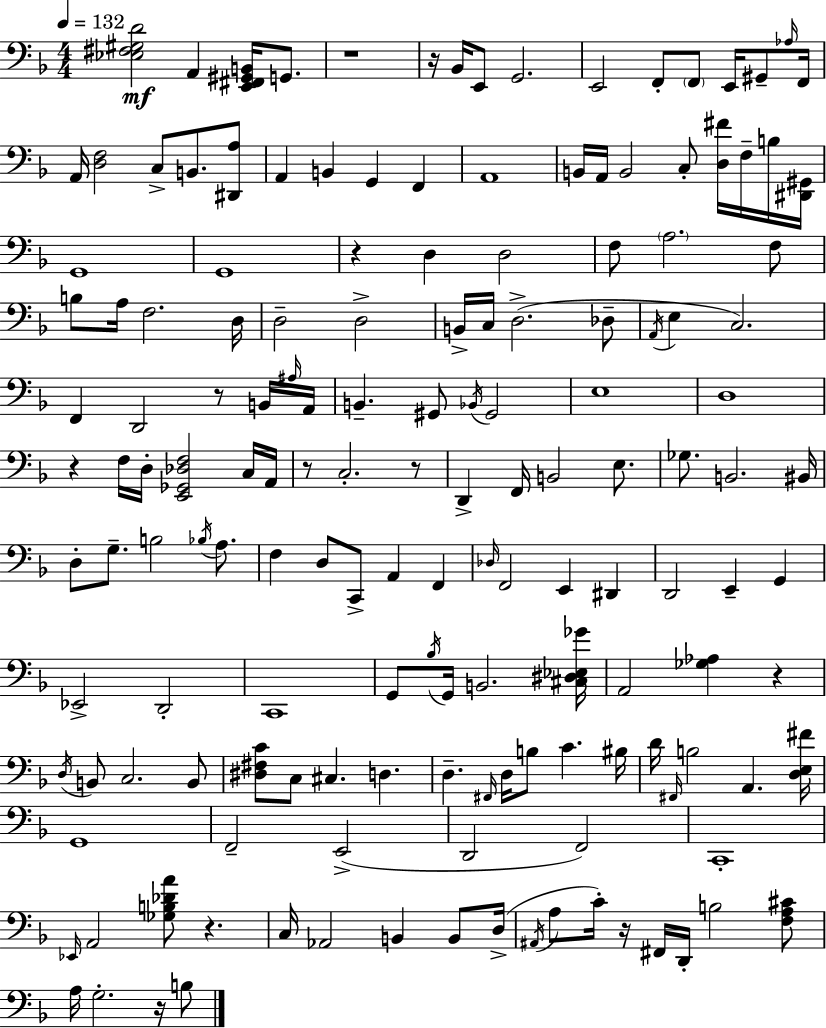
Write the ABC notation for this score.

X:1
T:
M:4/4
L:1/8
Q:1/4=132
K:F clef=bass
!mf![_E,^F,^G,D]4 A,,2 [=E,,^F,,^G,,=B,,]/2 =G,,3/2 | z8 | z/2 B,,/2 E,, G,,6 | E,,4 .F,, F,, E,,/2 !tenuto!^G,, {_A,/2} F,,/2 |
A,,/2 [D,F,]4 !accent!C, =B,,3/2 [^D,,A,] | A,,2 =B,,2 G,,2 F,,2 | A,,8 | =B,,/2 A,,/2 =B,,4 .C, [D,^F]/2 !tenuto!=F,/2 =B,/2 [^D,,^G,,]/2 |
G,,8 | G,,8 | z2 D,2 D,4 | F, A,6 F, |
=B, A,/2 F,6 D,/2 | !tenuto!D,4 !accent!D,4 | !accent!=B,,/2 C,/2 (!accent!D,6 !tenuto!_D, | {/A,,/2} E,2 C,6) |
F,,2 D,,4 z =B,,/2 {^A,/2} =A,,/2 | !tenuto!=B,,3 ^G,, {/_B,,/2} ^G,,4 | E,8 | D,8 |
z2 F,/2 .D,/2 [E,,_G,,_D,F,]4 C,/2 A,,/2 | z .C,6 z | !accent!D,,2 F,,/2 =B,,4 E,3/2 | _G,3/2 =B,,6 ^B,,/2 |
.D, !tenuto!G,3/2 =B,4 {/_B,/2} A,3/2 | F,2 D, !accent!C,, A,,2 F,,2 | {_D,/2} F,,4 E,,2 ^D,,2 | D,,4 !tenuto!E,,2 G,,2 |
!accent!_E,,4 .D,,4 | C,,8 | G,, {/B,/2} G,,/2 =B,,6 [^C,^D,_E,_G]/2 | A,,4 [_G,_A,]2 z2 |
{/D,/2} =B,, C,6 =B,, | [^D,^F,C] C, ^C,3 =D,3 | !tenuto!D,3 {^F,,/2} D,/2 =B, C3 ^B,/2 | D/2 {^F,,/2} =B,4 A,,3 [D,E,^F]/2 |
G,,8 | !tenuto!F,,4 (!accent!E,,4 | D,,4 F,,4) | .C,,8 |
{_E,,/2} A,,4 [_G,=B,_DA] z3 | C,/2 _A,,4 =B,,2 =B,, (!accent!D,/2 | {/^A,,/2} =A, .C/2) z/2 ^F,,/2 .D,,/2 =B,4 [=F,=A,^C] | A,/2 .G,6 z/2 =B, |]